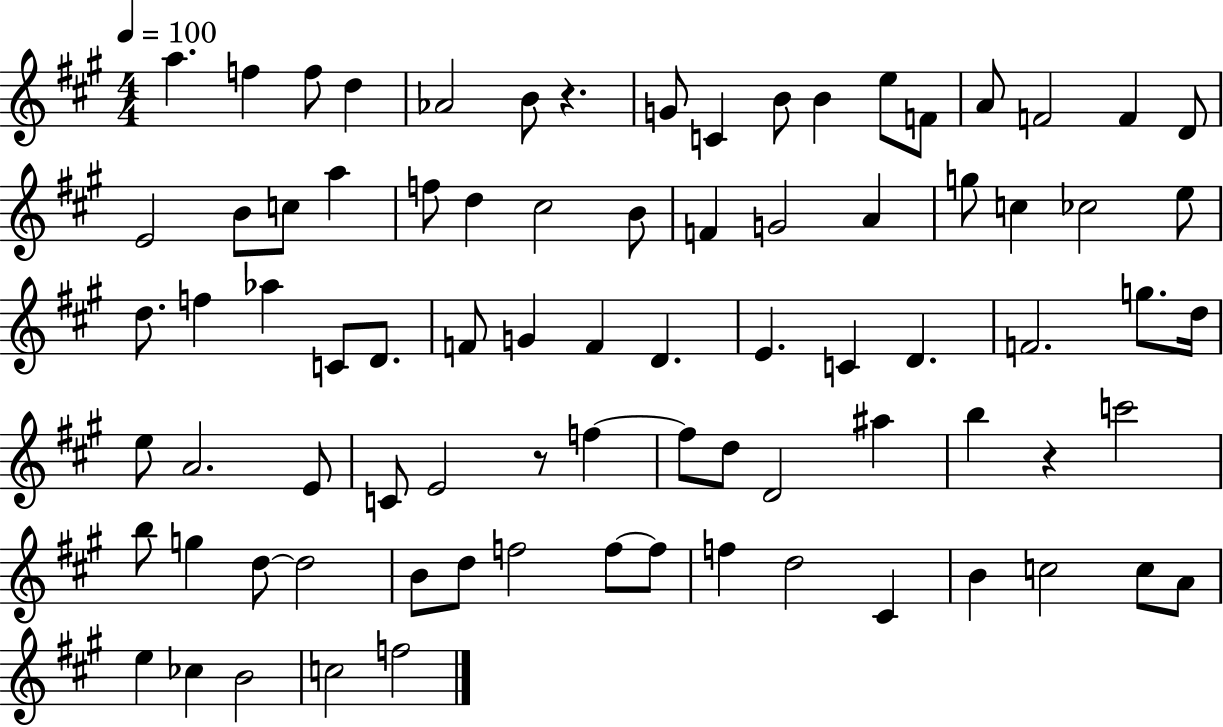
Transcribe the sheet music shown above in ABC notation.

X:1
T:
M:4/4
L:1/8
Q:1/4=100
K:A
a3 =f2 =f d2 | _A4 B z3 | =G =C2 B B2 e =F | A =F4 =F2 D |
E4 B =c a2 | =f d2 c4 B | =F2 =G4 A2 | =g =c2 _c4 e |
d3/2 =f2 _a2 =C D3/2 | =F =G2 =F2 D3 | E3 =C2 D3 | =F6 =g3/2 d/2 |
e A6 E | =C E4 z =f2- | =f d D4 ^a2 | b2 z2 =c'4 |
b =g2 d- d4 | B d =f4 =f- =f | =f2 d4 C2 | B2 =c4 =c A |
e2 _c2 B4 | =c4 =f4 |]